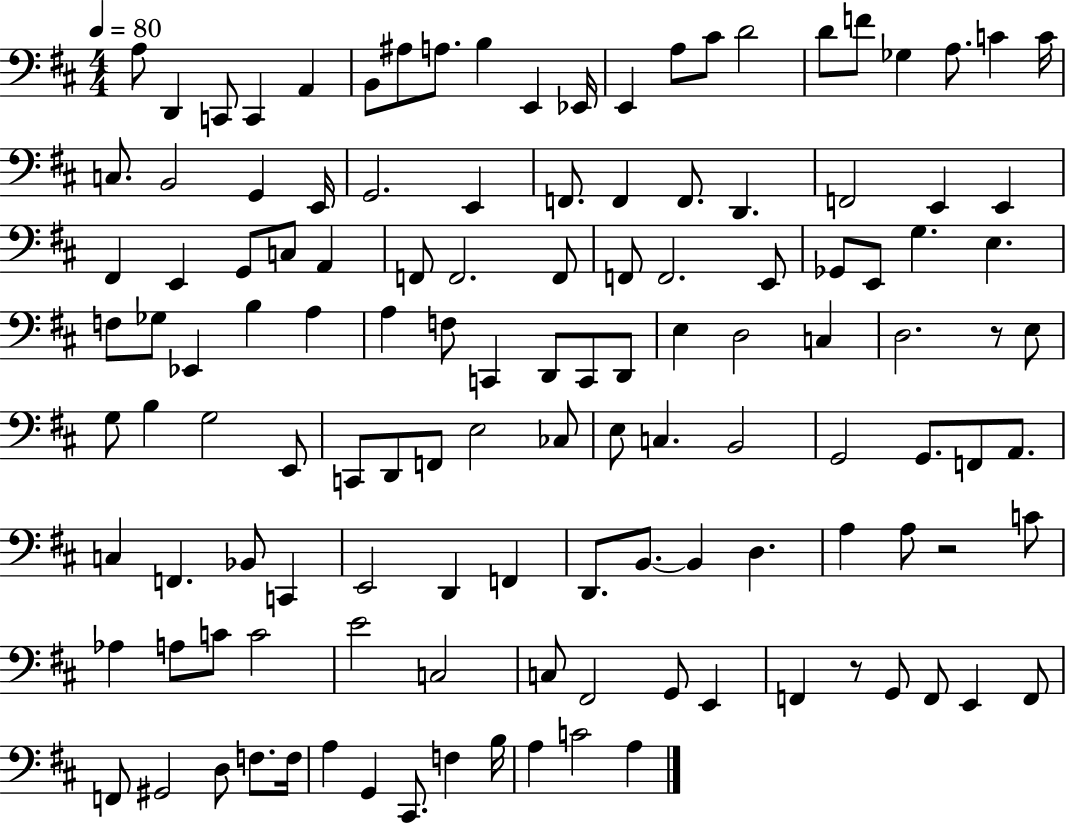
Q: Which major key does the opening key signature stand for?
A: D major